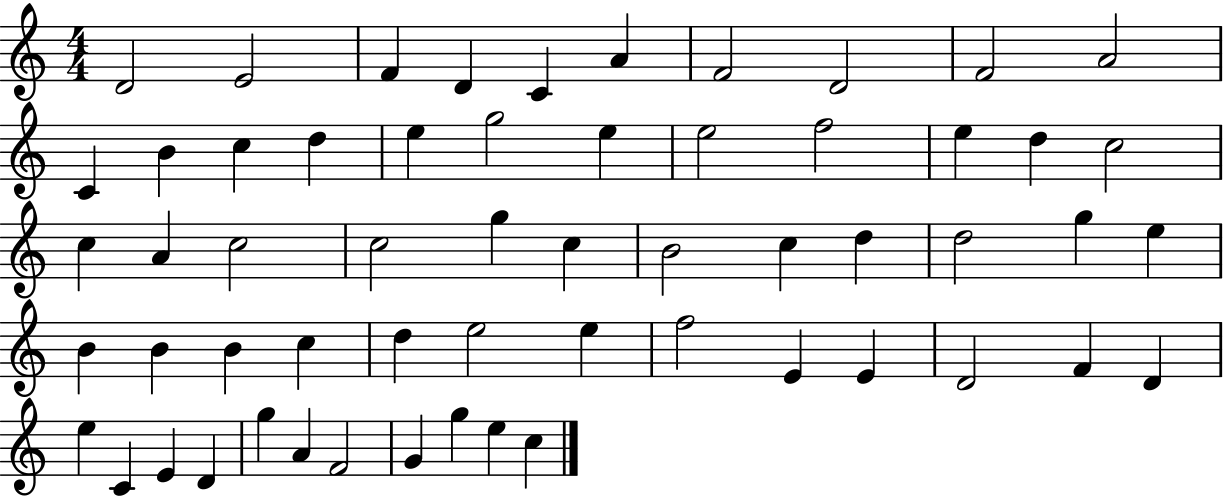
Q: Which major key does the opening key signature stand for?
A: C major